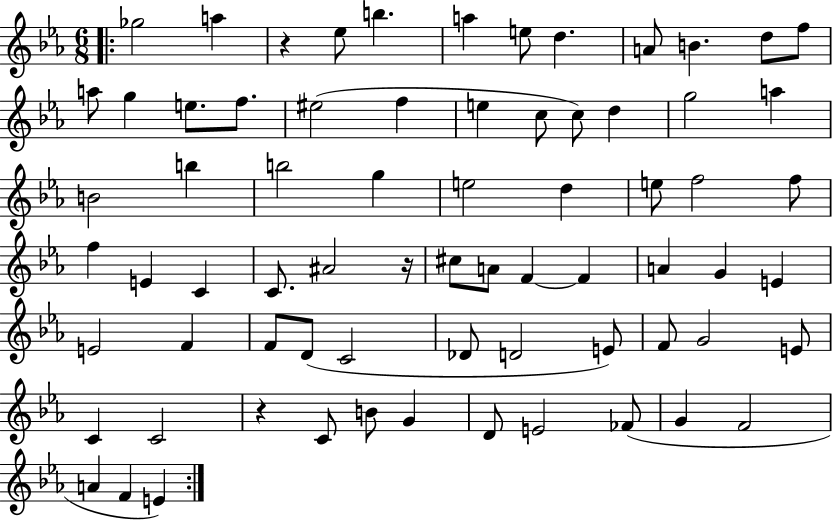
Gb5/h A5/q R/q Eb5/e B5/q. A5/q E5/e D5/q. A4/e B4/q. D5/e F5/e A5/e G5/q E5/e. F5/e. E#5/h F5/q E5/q C5/e C5/e D5/q G5/h A5/q B4/h B5/q B5/h G5/q E5/h D5/q E5/e F5/h F5/e F5/q E4/q C4/q C4/e. A#4/h R/s C#5/e A4/e F4/q F4/q A4/q G4/q E4/q E4/h F4/q F4/e D4/e C4/h Db4/e D4/h E4/e F4/e G4/h E4/e C4/q C4/h R/q C4/e B4/e G4/q D4/e E4/h Fb4/e G4/q F4/h A4/q F4/q E4/q